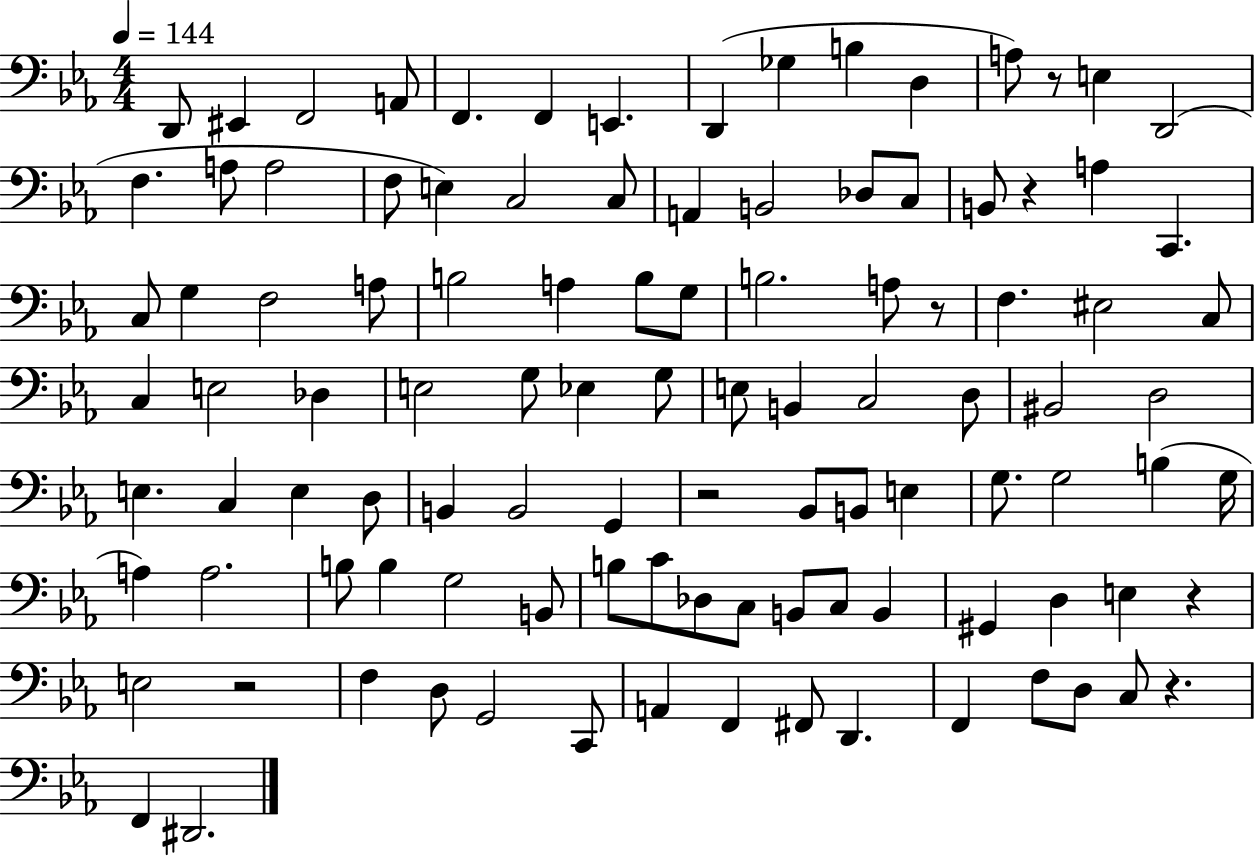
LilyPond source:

{
  \clef bass
  \numericTimeSignature
  \time 4/4
  \key ees \major
  \tempo 4 = 144
  d,8 eis,4 f,2 a,8 | f,4. f,4 e,4. | d,4( ges4 b4 d4 | a8) r8 e4 d,2( | \break f4. a8 a2 | f8 e4) c2 c8 | a,4 b,2 des8 c8 | b,8 r4 a4 c,4. | \break c8 g4 f2 a8 | b2 a4 b8 g8 | b2. a8 r8 | f4. eis2 c8 | \break c4 e2 des4 | e2 g8 ees4 g8 | e8 b,4 c2 d8 | bis,2 d2 | \break e4. c4 e4 d8 | b,4 b,2 g,4 | r2 bes,8 b,8 e4 | g8. g2 b4( g16 | \break a4) a2. | b8 b4 g2 b,8 | b8 c'8 des8 c8 b,8 c8 b,4 | gis,4 d4 e4 r4 | \break e2 r2 | f4 d8 g,2 c,8 | a,4 f,4 fis,8 d,4. | f,4 f8 d8 c8 r4. | \break f,4 dis,2. | \bar "|."
}